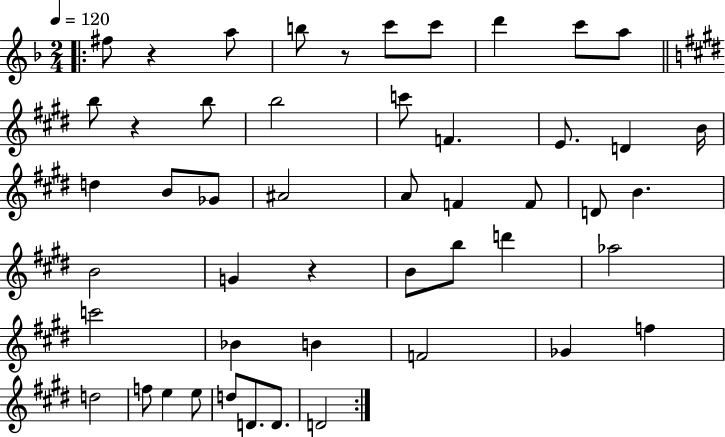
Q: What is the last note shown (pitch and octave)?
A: D4